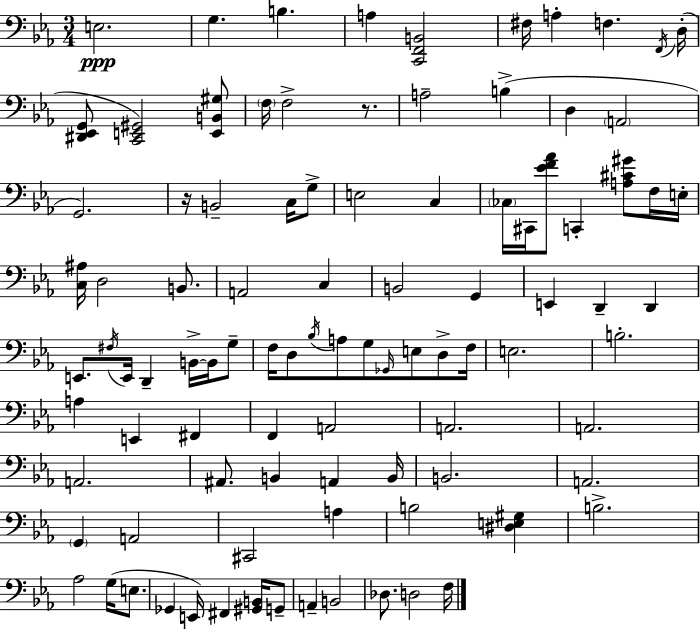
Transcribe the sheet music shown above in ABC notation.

X:1
T:
M:3/4
L:1/8
K:Cm clef=bass
!ppp!=E,6 | G,3 =B,3 | =A,2 [C,,F,,=B,,]4 | ^F,/2 .=A,2 =F,3 {/=F,,/2} (.D,/2 |
[^D,,E,,G,,] [C,,=E,,^G,,]4) [=E,,=B,,^G,] | F,/2 !accent!F,4 z3/2 | !tenuto!=A,4 (!accent!=B,2 | D,2 =A,,4 |
G,,6) | z/2 !tenuto!=B,,4 C,/2 !accent!G, | =E,4 C,2 | _C,/2 ^C,,/2 [EFA] .=C,,2 [=A,^C^G] F,/2 .=E,/2 |
[C,^A,]/2 D,4 =B,,3/2 | =A,,4 C,2 | =B,,4 G,,2 | =E,,2 !tenuto!D,,2 D,,2 |
=E,,3/2 {/^F,/2} =E,,/2 !tenuto!D,,2 !accent!=B,,/2- =B,,/2 !tenuto!G, | F,/2 D, {/B,/2} =A, G, {_G,,/2} =E, !accent!D, F,/2 | =E,6 | .=B,6 |
=A,2 =E,,2 ^F,,2 | F,,2 =A,,4 | =A,,6 | =A,,6 |
=A,,6 | ^A,,3/2 =B,,2 =A,,2 =B,,/2 | =B,,6 | =A,,6 |
G,,2 =A,,4 | ^C,,4 =A,2 | =B,4 [^D,=E,^G,]2 | !accent!=B,6 |
A,4 (G,/2 =E,3/2 | _G,,2 =E,,/2) ^F,,2 [^G,,=B,,]/2 !tenuto!=G,, | !tenuto!=A,,2 =B,,4 | _D,3/2 =D,4 F,/2 |]